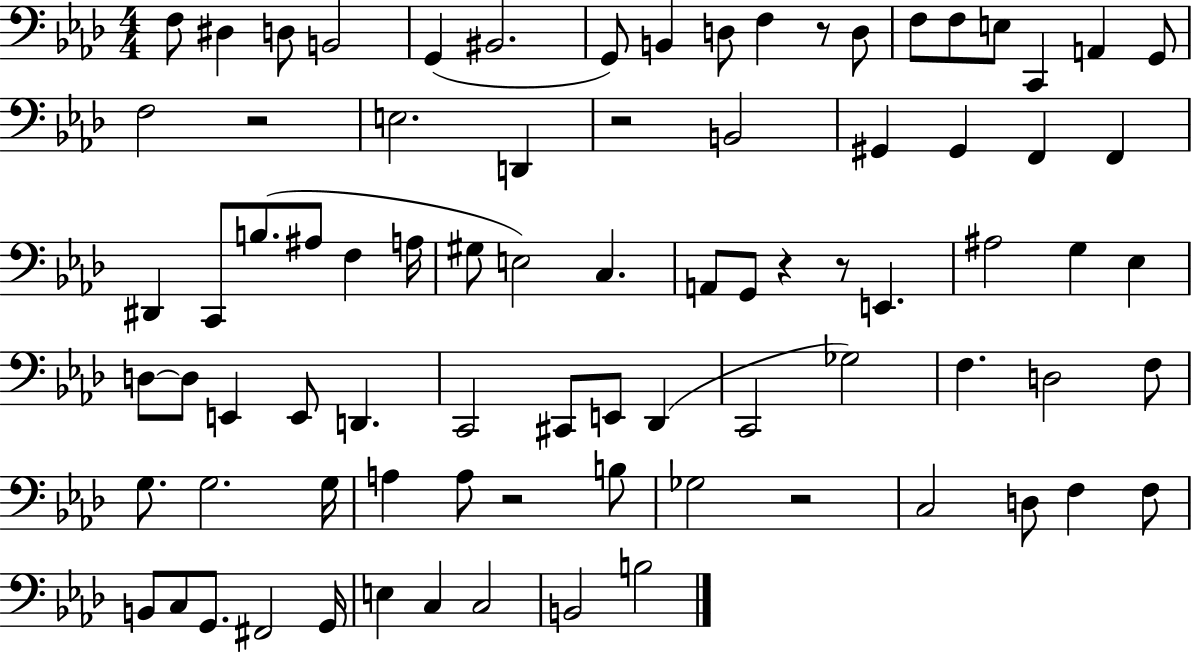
F3/e D#3/q D3/e B2/h G2/q B#2/h. G2/e B2/q D3/e F3/q R/e D3/e F3/e F3/e E3/e C2/q A2/q G2/e F3/h R/h E3/h. D2/q R/h B2/h G#2/q G#2/q F2/q F2/q D#2/q C2/e B3/e. A#3/e F3/q A3/s G#3/e E3/h C3/q. A2/e G2/e R/q R/e E2/q. A#3/h G3/q Eb3/q D3/e D3/e E2/q E2/e D2/q. C2/h C#2/e E2/e Db2/q C2/h Gb3/h F3/q. D3/h F3/e G3/e. G3/h. G3/s A3/q A3/e R/h B3/e Gb3/h R/h C3/h D3/e F3/q F3/e B2/e C3/e G2/e. F#2/h G2/s E3/q C3/q C3/h B2/h B3/h